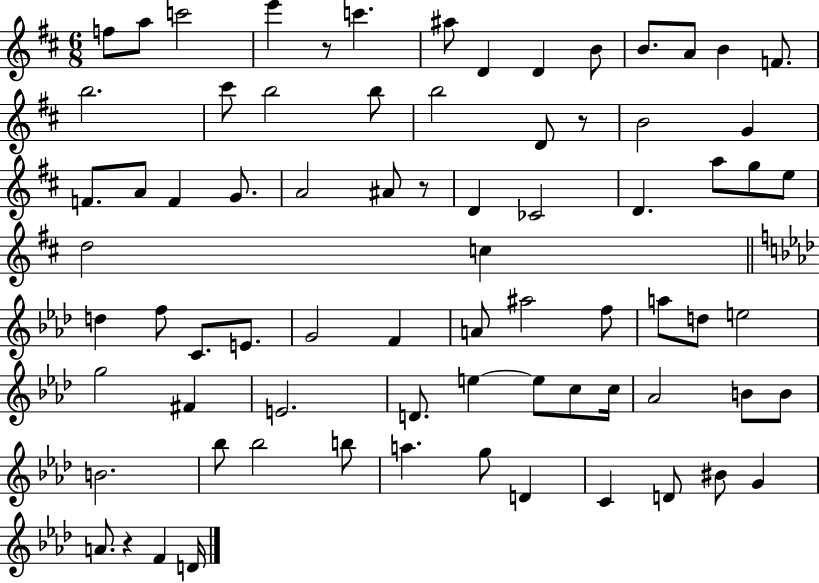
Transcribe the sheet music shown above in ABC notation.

X:1
T:
M:6/8
L:1/8
K:D
=f a =c'4 | e'2 z =c'3 | ^a D2 D2 B | B3/2 A B2 =F3/2 |
b6 | c' b4 b | b4 D z | B4 G2 |
=F3/2 A =F2 G3/2 | A4 ^A z | D2 _C4 | D3 a g e |
d4 =c2 ||
K:Fm
=d2 f C3/2 =E3/2 | G4 F2 | =A ^a4 f | =a =d =e4 |
g4 ^F2 | =E6 | =D3/2 =e2- =e c c/2 | A4 =B =B |
=B6 | b b4 =b | =a3 g =D2 | C2 =D ^B G2 |
=A3/2 z2 F2 =D/2 |]